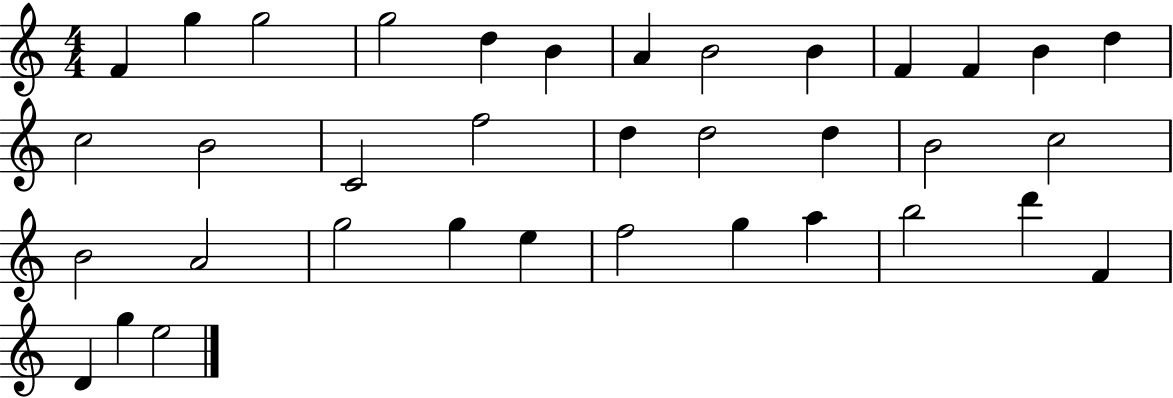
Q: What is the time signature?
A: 4/4